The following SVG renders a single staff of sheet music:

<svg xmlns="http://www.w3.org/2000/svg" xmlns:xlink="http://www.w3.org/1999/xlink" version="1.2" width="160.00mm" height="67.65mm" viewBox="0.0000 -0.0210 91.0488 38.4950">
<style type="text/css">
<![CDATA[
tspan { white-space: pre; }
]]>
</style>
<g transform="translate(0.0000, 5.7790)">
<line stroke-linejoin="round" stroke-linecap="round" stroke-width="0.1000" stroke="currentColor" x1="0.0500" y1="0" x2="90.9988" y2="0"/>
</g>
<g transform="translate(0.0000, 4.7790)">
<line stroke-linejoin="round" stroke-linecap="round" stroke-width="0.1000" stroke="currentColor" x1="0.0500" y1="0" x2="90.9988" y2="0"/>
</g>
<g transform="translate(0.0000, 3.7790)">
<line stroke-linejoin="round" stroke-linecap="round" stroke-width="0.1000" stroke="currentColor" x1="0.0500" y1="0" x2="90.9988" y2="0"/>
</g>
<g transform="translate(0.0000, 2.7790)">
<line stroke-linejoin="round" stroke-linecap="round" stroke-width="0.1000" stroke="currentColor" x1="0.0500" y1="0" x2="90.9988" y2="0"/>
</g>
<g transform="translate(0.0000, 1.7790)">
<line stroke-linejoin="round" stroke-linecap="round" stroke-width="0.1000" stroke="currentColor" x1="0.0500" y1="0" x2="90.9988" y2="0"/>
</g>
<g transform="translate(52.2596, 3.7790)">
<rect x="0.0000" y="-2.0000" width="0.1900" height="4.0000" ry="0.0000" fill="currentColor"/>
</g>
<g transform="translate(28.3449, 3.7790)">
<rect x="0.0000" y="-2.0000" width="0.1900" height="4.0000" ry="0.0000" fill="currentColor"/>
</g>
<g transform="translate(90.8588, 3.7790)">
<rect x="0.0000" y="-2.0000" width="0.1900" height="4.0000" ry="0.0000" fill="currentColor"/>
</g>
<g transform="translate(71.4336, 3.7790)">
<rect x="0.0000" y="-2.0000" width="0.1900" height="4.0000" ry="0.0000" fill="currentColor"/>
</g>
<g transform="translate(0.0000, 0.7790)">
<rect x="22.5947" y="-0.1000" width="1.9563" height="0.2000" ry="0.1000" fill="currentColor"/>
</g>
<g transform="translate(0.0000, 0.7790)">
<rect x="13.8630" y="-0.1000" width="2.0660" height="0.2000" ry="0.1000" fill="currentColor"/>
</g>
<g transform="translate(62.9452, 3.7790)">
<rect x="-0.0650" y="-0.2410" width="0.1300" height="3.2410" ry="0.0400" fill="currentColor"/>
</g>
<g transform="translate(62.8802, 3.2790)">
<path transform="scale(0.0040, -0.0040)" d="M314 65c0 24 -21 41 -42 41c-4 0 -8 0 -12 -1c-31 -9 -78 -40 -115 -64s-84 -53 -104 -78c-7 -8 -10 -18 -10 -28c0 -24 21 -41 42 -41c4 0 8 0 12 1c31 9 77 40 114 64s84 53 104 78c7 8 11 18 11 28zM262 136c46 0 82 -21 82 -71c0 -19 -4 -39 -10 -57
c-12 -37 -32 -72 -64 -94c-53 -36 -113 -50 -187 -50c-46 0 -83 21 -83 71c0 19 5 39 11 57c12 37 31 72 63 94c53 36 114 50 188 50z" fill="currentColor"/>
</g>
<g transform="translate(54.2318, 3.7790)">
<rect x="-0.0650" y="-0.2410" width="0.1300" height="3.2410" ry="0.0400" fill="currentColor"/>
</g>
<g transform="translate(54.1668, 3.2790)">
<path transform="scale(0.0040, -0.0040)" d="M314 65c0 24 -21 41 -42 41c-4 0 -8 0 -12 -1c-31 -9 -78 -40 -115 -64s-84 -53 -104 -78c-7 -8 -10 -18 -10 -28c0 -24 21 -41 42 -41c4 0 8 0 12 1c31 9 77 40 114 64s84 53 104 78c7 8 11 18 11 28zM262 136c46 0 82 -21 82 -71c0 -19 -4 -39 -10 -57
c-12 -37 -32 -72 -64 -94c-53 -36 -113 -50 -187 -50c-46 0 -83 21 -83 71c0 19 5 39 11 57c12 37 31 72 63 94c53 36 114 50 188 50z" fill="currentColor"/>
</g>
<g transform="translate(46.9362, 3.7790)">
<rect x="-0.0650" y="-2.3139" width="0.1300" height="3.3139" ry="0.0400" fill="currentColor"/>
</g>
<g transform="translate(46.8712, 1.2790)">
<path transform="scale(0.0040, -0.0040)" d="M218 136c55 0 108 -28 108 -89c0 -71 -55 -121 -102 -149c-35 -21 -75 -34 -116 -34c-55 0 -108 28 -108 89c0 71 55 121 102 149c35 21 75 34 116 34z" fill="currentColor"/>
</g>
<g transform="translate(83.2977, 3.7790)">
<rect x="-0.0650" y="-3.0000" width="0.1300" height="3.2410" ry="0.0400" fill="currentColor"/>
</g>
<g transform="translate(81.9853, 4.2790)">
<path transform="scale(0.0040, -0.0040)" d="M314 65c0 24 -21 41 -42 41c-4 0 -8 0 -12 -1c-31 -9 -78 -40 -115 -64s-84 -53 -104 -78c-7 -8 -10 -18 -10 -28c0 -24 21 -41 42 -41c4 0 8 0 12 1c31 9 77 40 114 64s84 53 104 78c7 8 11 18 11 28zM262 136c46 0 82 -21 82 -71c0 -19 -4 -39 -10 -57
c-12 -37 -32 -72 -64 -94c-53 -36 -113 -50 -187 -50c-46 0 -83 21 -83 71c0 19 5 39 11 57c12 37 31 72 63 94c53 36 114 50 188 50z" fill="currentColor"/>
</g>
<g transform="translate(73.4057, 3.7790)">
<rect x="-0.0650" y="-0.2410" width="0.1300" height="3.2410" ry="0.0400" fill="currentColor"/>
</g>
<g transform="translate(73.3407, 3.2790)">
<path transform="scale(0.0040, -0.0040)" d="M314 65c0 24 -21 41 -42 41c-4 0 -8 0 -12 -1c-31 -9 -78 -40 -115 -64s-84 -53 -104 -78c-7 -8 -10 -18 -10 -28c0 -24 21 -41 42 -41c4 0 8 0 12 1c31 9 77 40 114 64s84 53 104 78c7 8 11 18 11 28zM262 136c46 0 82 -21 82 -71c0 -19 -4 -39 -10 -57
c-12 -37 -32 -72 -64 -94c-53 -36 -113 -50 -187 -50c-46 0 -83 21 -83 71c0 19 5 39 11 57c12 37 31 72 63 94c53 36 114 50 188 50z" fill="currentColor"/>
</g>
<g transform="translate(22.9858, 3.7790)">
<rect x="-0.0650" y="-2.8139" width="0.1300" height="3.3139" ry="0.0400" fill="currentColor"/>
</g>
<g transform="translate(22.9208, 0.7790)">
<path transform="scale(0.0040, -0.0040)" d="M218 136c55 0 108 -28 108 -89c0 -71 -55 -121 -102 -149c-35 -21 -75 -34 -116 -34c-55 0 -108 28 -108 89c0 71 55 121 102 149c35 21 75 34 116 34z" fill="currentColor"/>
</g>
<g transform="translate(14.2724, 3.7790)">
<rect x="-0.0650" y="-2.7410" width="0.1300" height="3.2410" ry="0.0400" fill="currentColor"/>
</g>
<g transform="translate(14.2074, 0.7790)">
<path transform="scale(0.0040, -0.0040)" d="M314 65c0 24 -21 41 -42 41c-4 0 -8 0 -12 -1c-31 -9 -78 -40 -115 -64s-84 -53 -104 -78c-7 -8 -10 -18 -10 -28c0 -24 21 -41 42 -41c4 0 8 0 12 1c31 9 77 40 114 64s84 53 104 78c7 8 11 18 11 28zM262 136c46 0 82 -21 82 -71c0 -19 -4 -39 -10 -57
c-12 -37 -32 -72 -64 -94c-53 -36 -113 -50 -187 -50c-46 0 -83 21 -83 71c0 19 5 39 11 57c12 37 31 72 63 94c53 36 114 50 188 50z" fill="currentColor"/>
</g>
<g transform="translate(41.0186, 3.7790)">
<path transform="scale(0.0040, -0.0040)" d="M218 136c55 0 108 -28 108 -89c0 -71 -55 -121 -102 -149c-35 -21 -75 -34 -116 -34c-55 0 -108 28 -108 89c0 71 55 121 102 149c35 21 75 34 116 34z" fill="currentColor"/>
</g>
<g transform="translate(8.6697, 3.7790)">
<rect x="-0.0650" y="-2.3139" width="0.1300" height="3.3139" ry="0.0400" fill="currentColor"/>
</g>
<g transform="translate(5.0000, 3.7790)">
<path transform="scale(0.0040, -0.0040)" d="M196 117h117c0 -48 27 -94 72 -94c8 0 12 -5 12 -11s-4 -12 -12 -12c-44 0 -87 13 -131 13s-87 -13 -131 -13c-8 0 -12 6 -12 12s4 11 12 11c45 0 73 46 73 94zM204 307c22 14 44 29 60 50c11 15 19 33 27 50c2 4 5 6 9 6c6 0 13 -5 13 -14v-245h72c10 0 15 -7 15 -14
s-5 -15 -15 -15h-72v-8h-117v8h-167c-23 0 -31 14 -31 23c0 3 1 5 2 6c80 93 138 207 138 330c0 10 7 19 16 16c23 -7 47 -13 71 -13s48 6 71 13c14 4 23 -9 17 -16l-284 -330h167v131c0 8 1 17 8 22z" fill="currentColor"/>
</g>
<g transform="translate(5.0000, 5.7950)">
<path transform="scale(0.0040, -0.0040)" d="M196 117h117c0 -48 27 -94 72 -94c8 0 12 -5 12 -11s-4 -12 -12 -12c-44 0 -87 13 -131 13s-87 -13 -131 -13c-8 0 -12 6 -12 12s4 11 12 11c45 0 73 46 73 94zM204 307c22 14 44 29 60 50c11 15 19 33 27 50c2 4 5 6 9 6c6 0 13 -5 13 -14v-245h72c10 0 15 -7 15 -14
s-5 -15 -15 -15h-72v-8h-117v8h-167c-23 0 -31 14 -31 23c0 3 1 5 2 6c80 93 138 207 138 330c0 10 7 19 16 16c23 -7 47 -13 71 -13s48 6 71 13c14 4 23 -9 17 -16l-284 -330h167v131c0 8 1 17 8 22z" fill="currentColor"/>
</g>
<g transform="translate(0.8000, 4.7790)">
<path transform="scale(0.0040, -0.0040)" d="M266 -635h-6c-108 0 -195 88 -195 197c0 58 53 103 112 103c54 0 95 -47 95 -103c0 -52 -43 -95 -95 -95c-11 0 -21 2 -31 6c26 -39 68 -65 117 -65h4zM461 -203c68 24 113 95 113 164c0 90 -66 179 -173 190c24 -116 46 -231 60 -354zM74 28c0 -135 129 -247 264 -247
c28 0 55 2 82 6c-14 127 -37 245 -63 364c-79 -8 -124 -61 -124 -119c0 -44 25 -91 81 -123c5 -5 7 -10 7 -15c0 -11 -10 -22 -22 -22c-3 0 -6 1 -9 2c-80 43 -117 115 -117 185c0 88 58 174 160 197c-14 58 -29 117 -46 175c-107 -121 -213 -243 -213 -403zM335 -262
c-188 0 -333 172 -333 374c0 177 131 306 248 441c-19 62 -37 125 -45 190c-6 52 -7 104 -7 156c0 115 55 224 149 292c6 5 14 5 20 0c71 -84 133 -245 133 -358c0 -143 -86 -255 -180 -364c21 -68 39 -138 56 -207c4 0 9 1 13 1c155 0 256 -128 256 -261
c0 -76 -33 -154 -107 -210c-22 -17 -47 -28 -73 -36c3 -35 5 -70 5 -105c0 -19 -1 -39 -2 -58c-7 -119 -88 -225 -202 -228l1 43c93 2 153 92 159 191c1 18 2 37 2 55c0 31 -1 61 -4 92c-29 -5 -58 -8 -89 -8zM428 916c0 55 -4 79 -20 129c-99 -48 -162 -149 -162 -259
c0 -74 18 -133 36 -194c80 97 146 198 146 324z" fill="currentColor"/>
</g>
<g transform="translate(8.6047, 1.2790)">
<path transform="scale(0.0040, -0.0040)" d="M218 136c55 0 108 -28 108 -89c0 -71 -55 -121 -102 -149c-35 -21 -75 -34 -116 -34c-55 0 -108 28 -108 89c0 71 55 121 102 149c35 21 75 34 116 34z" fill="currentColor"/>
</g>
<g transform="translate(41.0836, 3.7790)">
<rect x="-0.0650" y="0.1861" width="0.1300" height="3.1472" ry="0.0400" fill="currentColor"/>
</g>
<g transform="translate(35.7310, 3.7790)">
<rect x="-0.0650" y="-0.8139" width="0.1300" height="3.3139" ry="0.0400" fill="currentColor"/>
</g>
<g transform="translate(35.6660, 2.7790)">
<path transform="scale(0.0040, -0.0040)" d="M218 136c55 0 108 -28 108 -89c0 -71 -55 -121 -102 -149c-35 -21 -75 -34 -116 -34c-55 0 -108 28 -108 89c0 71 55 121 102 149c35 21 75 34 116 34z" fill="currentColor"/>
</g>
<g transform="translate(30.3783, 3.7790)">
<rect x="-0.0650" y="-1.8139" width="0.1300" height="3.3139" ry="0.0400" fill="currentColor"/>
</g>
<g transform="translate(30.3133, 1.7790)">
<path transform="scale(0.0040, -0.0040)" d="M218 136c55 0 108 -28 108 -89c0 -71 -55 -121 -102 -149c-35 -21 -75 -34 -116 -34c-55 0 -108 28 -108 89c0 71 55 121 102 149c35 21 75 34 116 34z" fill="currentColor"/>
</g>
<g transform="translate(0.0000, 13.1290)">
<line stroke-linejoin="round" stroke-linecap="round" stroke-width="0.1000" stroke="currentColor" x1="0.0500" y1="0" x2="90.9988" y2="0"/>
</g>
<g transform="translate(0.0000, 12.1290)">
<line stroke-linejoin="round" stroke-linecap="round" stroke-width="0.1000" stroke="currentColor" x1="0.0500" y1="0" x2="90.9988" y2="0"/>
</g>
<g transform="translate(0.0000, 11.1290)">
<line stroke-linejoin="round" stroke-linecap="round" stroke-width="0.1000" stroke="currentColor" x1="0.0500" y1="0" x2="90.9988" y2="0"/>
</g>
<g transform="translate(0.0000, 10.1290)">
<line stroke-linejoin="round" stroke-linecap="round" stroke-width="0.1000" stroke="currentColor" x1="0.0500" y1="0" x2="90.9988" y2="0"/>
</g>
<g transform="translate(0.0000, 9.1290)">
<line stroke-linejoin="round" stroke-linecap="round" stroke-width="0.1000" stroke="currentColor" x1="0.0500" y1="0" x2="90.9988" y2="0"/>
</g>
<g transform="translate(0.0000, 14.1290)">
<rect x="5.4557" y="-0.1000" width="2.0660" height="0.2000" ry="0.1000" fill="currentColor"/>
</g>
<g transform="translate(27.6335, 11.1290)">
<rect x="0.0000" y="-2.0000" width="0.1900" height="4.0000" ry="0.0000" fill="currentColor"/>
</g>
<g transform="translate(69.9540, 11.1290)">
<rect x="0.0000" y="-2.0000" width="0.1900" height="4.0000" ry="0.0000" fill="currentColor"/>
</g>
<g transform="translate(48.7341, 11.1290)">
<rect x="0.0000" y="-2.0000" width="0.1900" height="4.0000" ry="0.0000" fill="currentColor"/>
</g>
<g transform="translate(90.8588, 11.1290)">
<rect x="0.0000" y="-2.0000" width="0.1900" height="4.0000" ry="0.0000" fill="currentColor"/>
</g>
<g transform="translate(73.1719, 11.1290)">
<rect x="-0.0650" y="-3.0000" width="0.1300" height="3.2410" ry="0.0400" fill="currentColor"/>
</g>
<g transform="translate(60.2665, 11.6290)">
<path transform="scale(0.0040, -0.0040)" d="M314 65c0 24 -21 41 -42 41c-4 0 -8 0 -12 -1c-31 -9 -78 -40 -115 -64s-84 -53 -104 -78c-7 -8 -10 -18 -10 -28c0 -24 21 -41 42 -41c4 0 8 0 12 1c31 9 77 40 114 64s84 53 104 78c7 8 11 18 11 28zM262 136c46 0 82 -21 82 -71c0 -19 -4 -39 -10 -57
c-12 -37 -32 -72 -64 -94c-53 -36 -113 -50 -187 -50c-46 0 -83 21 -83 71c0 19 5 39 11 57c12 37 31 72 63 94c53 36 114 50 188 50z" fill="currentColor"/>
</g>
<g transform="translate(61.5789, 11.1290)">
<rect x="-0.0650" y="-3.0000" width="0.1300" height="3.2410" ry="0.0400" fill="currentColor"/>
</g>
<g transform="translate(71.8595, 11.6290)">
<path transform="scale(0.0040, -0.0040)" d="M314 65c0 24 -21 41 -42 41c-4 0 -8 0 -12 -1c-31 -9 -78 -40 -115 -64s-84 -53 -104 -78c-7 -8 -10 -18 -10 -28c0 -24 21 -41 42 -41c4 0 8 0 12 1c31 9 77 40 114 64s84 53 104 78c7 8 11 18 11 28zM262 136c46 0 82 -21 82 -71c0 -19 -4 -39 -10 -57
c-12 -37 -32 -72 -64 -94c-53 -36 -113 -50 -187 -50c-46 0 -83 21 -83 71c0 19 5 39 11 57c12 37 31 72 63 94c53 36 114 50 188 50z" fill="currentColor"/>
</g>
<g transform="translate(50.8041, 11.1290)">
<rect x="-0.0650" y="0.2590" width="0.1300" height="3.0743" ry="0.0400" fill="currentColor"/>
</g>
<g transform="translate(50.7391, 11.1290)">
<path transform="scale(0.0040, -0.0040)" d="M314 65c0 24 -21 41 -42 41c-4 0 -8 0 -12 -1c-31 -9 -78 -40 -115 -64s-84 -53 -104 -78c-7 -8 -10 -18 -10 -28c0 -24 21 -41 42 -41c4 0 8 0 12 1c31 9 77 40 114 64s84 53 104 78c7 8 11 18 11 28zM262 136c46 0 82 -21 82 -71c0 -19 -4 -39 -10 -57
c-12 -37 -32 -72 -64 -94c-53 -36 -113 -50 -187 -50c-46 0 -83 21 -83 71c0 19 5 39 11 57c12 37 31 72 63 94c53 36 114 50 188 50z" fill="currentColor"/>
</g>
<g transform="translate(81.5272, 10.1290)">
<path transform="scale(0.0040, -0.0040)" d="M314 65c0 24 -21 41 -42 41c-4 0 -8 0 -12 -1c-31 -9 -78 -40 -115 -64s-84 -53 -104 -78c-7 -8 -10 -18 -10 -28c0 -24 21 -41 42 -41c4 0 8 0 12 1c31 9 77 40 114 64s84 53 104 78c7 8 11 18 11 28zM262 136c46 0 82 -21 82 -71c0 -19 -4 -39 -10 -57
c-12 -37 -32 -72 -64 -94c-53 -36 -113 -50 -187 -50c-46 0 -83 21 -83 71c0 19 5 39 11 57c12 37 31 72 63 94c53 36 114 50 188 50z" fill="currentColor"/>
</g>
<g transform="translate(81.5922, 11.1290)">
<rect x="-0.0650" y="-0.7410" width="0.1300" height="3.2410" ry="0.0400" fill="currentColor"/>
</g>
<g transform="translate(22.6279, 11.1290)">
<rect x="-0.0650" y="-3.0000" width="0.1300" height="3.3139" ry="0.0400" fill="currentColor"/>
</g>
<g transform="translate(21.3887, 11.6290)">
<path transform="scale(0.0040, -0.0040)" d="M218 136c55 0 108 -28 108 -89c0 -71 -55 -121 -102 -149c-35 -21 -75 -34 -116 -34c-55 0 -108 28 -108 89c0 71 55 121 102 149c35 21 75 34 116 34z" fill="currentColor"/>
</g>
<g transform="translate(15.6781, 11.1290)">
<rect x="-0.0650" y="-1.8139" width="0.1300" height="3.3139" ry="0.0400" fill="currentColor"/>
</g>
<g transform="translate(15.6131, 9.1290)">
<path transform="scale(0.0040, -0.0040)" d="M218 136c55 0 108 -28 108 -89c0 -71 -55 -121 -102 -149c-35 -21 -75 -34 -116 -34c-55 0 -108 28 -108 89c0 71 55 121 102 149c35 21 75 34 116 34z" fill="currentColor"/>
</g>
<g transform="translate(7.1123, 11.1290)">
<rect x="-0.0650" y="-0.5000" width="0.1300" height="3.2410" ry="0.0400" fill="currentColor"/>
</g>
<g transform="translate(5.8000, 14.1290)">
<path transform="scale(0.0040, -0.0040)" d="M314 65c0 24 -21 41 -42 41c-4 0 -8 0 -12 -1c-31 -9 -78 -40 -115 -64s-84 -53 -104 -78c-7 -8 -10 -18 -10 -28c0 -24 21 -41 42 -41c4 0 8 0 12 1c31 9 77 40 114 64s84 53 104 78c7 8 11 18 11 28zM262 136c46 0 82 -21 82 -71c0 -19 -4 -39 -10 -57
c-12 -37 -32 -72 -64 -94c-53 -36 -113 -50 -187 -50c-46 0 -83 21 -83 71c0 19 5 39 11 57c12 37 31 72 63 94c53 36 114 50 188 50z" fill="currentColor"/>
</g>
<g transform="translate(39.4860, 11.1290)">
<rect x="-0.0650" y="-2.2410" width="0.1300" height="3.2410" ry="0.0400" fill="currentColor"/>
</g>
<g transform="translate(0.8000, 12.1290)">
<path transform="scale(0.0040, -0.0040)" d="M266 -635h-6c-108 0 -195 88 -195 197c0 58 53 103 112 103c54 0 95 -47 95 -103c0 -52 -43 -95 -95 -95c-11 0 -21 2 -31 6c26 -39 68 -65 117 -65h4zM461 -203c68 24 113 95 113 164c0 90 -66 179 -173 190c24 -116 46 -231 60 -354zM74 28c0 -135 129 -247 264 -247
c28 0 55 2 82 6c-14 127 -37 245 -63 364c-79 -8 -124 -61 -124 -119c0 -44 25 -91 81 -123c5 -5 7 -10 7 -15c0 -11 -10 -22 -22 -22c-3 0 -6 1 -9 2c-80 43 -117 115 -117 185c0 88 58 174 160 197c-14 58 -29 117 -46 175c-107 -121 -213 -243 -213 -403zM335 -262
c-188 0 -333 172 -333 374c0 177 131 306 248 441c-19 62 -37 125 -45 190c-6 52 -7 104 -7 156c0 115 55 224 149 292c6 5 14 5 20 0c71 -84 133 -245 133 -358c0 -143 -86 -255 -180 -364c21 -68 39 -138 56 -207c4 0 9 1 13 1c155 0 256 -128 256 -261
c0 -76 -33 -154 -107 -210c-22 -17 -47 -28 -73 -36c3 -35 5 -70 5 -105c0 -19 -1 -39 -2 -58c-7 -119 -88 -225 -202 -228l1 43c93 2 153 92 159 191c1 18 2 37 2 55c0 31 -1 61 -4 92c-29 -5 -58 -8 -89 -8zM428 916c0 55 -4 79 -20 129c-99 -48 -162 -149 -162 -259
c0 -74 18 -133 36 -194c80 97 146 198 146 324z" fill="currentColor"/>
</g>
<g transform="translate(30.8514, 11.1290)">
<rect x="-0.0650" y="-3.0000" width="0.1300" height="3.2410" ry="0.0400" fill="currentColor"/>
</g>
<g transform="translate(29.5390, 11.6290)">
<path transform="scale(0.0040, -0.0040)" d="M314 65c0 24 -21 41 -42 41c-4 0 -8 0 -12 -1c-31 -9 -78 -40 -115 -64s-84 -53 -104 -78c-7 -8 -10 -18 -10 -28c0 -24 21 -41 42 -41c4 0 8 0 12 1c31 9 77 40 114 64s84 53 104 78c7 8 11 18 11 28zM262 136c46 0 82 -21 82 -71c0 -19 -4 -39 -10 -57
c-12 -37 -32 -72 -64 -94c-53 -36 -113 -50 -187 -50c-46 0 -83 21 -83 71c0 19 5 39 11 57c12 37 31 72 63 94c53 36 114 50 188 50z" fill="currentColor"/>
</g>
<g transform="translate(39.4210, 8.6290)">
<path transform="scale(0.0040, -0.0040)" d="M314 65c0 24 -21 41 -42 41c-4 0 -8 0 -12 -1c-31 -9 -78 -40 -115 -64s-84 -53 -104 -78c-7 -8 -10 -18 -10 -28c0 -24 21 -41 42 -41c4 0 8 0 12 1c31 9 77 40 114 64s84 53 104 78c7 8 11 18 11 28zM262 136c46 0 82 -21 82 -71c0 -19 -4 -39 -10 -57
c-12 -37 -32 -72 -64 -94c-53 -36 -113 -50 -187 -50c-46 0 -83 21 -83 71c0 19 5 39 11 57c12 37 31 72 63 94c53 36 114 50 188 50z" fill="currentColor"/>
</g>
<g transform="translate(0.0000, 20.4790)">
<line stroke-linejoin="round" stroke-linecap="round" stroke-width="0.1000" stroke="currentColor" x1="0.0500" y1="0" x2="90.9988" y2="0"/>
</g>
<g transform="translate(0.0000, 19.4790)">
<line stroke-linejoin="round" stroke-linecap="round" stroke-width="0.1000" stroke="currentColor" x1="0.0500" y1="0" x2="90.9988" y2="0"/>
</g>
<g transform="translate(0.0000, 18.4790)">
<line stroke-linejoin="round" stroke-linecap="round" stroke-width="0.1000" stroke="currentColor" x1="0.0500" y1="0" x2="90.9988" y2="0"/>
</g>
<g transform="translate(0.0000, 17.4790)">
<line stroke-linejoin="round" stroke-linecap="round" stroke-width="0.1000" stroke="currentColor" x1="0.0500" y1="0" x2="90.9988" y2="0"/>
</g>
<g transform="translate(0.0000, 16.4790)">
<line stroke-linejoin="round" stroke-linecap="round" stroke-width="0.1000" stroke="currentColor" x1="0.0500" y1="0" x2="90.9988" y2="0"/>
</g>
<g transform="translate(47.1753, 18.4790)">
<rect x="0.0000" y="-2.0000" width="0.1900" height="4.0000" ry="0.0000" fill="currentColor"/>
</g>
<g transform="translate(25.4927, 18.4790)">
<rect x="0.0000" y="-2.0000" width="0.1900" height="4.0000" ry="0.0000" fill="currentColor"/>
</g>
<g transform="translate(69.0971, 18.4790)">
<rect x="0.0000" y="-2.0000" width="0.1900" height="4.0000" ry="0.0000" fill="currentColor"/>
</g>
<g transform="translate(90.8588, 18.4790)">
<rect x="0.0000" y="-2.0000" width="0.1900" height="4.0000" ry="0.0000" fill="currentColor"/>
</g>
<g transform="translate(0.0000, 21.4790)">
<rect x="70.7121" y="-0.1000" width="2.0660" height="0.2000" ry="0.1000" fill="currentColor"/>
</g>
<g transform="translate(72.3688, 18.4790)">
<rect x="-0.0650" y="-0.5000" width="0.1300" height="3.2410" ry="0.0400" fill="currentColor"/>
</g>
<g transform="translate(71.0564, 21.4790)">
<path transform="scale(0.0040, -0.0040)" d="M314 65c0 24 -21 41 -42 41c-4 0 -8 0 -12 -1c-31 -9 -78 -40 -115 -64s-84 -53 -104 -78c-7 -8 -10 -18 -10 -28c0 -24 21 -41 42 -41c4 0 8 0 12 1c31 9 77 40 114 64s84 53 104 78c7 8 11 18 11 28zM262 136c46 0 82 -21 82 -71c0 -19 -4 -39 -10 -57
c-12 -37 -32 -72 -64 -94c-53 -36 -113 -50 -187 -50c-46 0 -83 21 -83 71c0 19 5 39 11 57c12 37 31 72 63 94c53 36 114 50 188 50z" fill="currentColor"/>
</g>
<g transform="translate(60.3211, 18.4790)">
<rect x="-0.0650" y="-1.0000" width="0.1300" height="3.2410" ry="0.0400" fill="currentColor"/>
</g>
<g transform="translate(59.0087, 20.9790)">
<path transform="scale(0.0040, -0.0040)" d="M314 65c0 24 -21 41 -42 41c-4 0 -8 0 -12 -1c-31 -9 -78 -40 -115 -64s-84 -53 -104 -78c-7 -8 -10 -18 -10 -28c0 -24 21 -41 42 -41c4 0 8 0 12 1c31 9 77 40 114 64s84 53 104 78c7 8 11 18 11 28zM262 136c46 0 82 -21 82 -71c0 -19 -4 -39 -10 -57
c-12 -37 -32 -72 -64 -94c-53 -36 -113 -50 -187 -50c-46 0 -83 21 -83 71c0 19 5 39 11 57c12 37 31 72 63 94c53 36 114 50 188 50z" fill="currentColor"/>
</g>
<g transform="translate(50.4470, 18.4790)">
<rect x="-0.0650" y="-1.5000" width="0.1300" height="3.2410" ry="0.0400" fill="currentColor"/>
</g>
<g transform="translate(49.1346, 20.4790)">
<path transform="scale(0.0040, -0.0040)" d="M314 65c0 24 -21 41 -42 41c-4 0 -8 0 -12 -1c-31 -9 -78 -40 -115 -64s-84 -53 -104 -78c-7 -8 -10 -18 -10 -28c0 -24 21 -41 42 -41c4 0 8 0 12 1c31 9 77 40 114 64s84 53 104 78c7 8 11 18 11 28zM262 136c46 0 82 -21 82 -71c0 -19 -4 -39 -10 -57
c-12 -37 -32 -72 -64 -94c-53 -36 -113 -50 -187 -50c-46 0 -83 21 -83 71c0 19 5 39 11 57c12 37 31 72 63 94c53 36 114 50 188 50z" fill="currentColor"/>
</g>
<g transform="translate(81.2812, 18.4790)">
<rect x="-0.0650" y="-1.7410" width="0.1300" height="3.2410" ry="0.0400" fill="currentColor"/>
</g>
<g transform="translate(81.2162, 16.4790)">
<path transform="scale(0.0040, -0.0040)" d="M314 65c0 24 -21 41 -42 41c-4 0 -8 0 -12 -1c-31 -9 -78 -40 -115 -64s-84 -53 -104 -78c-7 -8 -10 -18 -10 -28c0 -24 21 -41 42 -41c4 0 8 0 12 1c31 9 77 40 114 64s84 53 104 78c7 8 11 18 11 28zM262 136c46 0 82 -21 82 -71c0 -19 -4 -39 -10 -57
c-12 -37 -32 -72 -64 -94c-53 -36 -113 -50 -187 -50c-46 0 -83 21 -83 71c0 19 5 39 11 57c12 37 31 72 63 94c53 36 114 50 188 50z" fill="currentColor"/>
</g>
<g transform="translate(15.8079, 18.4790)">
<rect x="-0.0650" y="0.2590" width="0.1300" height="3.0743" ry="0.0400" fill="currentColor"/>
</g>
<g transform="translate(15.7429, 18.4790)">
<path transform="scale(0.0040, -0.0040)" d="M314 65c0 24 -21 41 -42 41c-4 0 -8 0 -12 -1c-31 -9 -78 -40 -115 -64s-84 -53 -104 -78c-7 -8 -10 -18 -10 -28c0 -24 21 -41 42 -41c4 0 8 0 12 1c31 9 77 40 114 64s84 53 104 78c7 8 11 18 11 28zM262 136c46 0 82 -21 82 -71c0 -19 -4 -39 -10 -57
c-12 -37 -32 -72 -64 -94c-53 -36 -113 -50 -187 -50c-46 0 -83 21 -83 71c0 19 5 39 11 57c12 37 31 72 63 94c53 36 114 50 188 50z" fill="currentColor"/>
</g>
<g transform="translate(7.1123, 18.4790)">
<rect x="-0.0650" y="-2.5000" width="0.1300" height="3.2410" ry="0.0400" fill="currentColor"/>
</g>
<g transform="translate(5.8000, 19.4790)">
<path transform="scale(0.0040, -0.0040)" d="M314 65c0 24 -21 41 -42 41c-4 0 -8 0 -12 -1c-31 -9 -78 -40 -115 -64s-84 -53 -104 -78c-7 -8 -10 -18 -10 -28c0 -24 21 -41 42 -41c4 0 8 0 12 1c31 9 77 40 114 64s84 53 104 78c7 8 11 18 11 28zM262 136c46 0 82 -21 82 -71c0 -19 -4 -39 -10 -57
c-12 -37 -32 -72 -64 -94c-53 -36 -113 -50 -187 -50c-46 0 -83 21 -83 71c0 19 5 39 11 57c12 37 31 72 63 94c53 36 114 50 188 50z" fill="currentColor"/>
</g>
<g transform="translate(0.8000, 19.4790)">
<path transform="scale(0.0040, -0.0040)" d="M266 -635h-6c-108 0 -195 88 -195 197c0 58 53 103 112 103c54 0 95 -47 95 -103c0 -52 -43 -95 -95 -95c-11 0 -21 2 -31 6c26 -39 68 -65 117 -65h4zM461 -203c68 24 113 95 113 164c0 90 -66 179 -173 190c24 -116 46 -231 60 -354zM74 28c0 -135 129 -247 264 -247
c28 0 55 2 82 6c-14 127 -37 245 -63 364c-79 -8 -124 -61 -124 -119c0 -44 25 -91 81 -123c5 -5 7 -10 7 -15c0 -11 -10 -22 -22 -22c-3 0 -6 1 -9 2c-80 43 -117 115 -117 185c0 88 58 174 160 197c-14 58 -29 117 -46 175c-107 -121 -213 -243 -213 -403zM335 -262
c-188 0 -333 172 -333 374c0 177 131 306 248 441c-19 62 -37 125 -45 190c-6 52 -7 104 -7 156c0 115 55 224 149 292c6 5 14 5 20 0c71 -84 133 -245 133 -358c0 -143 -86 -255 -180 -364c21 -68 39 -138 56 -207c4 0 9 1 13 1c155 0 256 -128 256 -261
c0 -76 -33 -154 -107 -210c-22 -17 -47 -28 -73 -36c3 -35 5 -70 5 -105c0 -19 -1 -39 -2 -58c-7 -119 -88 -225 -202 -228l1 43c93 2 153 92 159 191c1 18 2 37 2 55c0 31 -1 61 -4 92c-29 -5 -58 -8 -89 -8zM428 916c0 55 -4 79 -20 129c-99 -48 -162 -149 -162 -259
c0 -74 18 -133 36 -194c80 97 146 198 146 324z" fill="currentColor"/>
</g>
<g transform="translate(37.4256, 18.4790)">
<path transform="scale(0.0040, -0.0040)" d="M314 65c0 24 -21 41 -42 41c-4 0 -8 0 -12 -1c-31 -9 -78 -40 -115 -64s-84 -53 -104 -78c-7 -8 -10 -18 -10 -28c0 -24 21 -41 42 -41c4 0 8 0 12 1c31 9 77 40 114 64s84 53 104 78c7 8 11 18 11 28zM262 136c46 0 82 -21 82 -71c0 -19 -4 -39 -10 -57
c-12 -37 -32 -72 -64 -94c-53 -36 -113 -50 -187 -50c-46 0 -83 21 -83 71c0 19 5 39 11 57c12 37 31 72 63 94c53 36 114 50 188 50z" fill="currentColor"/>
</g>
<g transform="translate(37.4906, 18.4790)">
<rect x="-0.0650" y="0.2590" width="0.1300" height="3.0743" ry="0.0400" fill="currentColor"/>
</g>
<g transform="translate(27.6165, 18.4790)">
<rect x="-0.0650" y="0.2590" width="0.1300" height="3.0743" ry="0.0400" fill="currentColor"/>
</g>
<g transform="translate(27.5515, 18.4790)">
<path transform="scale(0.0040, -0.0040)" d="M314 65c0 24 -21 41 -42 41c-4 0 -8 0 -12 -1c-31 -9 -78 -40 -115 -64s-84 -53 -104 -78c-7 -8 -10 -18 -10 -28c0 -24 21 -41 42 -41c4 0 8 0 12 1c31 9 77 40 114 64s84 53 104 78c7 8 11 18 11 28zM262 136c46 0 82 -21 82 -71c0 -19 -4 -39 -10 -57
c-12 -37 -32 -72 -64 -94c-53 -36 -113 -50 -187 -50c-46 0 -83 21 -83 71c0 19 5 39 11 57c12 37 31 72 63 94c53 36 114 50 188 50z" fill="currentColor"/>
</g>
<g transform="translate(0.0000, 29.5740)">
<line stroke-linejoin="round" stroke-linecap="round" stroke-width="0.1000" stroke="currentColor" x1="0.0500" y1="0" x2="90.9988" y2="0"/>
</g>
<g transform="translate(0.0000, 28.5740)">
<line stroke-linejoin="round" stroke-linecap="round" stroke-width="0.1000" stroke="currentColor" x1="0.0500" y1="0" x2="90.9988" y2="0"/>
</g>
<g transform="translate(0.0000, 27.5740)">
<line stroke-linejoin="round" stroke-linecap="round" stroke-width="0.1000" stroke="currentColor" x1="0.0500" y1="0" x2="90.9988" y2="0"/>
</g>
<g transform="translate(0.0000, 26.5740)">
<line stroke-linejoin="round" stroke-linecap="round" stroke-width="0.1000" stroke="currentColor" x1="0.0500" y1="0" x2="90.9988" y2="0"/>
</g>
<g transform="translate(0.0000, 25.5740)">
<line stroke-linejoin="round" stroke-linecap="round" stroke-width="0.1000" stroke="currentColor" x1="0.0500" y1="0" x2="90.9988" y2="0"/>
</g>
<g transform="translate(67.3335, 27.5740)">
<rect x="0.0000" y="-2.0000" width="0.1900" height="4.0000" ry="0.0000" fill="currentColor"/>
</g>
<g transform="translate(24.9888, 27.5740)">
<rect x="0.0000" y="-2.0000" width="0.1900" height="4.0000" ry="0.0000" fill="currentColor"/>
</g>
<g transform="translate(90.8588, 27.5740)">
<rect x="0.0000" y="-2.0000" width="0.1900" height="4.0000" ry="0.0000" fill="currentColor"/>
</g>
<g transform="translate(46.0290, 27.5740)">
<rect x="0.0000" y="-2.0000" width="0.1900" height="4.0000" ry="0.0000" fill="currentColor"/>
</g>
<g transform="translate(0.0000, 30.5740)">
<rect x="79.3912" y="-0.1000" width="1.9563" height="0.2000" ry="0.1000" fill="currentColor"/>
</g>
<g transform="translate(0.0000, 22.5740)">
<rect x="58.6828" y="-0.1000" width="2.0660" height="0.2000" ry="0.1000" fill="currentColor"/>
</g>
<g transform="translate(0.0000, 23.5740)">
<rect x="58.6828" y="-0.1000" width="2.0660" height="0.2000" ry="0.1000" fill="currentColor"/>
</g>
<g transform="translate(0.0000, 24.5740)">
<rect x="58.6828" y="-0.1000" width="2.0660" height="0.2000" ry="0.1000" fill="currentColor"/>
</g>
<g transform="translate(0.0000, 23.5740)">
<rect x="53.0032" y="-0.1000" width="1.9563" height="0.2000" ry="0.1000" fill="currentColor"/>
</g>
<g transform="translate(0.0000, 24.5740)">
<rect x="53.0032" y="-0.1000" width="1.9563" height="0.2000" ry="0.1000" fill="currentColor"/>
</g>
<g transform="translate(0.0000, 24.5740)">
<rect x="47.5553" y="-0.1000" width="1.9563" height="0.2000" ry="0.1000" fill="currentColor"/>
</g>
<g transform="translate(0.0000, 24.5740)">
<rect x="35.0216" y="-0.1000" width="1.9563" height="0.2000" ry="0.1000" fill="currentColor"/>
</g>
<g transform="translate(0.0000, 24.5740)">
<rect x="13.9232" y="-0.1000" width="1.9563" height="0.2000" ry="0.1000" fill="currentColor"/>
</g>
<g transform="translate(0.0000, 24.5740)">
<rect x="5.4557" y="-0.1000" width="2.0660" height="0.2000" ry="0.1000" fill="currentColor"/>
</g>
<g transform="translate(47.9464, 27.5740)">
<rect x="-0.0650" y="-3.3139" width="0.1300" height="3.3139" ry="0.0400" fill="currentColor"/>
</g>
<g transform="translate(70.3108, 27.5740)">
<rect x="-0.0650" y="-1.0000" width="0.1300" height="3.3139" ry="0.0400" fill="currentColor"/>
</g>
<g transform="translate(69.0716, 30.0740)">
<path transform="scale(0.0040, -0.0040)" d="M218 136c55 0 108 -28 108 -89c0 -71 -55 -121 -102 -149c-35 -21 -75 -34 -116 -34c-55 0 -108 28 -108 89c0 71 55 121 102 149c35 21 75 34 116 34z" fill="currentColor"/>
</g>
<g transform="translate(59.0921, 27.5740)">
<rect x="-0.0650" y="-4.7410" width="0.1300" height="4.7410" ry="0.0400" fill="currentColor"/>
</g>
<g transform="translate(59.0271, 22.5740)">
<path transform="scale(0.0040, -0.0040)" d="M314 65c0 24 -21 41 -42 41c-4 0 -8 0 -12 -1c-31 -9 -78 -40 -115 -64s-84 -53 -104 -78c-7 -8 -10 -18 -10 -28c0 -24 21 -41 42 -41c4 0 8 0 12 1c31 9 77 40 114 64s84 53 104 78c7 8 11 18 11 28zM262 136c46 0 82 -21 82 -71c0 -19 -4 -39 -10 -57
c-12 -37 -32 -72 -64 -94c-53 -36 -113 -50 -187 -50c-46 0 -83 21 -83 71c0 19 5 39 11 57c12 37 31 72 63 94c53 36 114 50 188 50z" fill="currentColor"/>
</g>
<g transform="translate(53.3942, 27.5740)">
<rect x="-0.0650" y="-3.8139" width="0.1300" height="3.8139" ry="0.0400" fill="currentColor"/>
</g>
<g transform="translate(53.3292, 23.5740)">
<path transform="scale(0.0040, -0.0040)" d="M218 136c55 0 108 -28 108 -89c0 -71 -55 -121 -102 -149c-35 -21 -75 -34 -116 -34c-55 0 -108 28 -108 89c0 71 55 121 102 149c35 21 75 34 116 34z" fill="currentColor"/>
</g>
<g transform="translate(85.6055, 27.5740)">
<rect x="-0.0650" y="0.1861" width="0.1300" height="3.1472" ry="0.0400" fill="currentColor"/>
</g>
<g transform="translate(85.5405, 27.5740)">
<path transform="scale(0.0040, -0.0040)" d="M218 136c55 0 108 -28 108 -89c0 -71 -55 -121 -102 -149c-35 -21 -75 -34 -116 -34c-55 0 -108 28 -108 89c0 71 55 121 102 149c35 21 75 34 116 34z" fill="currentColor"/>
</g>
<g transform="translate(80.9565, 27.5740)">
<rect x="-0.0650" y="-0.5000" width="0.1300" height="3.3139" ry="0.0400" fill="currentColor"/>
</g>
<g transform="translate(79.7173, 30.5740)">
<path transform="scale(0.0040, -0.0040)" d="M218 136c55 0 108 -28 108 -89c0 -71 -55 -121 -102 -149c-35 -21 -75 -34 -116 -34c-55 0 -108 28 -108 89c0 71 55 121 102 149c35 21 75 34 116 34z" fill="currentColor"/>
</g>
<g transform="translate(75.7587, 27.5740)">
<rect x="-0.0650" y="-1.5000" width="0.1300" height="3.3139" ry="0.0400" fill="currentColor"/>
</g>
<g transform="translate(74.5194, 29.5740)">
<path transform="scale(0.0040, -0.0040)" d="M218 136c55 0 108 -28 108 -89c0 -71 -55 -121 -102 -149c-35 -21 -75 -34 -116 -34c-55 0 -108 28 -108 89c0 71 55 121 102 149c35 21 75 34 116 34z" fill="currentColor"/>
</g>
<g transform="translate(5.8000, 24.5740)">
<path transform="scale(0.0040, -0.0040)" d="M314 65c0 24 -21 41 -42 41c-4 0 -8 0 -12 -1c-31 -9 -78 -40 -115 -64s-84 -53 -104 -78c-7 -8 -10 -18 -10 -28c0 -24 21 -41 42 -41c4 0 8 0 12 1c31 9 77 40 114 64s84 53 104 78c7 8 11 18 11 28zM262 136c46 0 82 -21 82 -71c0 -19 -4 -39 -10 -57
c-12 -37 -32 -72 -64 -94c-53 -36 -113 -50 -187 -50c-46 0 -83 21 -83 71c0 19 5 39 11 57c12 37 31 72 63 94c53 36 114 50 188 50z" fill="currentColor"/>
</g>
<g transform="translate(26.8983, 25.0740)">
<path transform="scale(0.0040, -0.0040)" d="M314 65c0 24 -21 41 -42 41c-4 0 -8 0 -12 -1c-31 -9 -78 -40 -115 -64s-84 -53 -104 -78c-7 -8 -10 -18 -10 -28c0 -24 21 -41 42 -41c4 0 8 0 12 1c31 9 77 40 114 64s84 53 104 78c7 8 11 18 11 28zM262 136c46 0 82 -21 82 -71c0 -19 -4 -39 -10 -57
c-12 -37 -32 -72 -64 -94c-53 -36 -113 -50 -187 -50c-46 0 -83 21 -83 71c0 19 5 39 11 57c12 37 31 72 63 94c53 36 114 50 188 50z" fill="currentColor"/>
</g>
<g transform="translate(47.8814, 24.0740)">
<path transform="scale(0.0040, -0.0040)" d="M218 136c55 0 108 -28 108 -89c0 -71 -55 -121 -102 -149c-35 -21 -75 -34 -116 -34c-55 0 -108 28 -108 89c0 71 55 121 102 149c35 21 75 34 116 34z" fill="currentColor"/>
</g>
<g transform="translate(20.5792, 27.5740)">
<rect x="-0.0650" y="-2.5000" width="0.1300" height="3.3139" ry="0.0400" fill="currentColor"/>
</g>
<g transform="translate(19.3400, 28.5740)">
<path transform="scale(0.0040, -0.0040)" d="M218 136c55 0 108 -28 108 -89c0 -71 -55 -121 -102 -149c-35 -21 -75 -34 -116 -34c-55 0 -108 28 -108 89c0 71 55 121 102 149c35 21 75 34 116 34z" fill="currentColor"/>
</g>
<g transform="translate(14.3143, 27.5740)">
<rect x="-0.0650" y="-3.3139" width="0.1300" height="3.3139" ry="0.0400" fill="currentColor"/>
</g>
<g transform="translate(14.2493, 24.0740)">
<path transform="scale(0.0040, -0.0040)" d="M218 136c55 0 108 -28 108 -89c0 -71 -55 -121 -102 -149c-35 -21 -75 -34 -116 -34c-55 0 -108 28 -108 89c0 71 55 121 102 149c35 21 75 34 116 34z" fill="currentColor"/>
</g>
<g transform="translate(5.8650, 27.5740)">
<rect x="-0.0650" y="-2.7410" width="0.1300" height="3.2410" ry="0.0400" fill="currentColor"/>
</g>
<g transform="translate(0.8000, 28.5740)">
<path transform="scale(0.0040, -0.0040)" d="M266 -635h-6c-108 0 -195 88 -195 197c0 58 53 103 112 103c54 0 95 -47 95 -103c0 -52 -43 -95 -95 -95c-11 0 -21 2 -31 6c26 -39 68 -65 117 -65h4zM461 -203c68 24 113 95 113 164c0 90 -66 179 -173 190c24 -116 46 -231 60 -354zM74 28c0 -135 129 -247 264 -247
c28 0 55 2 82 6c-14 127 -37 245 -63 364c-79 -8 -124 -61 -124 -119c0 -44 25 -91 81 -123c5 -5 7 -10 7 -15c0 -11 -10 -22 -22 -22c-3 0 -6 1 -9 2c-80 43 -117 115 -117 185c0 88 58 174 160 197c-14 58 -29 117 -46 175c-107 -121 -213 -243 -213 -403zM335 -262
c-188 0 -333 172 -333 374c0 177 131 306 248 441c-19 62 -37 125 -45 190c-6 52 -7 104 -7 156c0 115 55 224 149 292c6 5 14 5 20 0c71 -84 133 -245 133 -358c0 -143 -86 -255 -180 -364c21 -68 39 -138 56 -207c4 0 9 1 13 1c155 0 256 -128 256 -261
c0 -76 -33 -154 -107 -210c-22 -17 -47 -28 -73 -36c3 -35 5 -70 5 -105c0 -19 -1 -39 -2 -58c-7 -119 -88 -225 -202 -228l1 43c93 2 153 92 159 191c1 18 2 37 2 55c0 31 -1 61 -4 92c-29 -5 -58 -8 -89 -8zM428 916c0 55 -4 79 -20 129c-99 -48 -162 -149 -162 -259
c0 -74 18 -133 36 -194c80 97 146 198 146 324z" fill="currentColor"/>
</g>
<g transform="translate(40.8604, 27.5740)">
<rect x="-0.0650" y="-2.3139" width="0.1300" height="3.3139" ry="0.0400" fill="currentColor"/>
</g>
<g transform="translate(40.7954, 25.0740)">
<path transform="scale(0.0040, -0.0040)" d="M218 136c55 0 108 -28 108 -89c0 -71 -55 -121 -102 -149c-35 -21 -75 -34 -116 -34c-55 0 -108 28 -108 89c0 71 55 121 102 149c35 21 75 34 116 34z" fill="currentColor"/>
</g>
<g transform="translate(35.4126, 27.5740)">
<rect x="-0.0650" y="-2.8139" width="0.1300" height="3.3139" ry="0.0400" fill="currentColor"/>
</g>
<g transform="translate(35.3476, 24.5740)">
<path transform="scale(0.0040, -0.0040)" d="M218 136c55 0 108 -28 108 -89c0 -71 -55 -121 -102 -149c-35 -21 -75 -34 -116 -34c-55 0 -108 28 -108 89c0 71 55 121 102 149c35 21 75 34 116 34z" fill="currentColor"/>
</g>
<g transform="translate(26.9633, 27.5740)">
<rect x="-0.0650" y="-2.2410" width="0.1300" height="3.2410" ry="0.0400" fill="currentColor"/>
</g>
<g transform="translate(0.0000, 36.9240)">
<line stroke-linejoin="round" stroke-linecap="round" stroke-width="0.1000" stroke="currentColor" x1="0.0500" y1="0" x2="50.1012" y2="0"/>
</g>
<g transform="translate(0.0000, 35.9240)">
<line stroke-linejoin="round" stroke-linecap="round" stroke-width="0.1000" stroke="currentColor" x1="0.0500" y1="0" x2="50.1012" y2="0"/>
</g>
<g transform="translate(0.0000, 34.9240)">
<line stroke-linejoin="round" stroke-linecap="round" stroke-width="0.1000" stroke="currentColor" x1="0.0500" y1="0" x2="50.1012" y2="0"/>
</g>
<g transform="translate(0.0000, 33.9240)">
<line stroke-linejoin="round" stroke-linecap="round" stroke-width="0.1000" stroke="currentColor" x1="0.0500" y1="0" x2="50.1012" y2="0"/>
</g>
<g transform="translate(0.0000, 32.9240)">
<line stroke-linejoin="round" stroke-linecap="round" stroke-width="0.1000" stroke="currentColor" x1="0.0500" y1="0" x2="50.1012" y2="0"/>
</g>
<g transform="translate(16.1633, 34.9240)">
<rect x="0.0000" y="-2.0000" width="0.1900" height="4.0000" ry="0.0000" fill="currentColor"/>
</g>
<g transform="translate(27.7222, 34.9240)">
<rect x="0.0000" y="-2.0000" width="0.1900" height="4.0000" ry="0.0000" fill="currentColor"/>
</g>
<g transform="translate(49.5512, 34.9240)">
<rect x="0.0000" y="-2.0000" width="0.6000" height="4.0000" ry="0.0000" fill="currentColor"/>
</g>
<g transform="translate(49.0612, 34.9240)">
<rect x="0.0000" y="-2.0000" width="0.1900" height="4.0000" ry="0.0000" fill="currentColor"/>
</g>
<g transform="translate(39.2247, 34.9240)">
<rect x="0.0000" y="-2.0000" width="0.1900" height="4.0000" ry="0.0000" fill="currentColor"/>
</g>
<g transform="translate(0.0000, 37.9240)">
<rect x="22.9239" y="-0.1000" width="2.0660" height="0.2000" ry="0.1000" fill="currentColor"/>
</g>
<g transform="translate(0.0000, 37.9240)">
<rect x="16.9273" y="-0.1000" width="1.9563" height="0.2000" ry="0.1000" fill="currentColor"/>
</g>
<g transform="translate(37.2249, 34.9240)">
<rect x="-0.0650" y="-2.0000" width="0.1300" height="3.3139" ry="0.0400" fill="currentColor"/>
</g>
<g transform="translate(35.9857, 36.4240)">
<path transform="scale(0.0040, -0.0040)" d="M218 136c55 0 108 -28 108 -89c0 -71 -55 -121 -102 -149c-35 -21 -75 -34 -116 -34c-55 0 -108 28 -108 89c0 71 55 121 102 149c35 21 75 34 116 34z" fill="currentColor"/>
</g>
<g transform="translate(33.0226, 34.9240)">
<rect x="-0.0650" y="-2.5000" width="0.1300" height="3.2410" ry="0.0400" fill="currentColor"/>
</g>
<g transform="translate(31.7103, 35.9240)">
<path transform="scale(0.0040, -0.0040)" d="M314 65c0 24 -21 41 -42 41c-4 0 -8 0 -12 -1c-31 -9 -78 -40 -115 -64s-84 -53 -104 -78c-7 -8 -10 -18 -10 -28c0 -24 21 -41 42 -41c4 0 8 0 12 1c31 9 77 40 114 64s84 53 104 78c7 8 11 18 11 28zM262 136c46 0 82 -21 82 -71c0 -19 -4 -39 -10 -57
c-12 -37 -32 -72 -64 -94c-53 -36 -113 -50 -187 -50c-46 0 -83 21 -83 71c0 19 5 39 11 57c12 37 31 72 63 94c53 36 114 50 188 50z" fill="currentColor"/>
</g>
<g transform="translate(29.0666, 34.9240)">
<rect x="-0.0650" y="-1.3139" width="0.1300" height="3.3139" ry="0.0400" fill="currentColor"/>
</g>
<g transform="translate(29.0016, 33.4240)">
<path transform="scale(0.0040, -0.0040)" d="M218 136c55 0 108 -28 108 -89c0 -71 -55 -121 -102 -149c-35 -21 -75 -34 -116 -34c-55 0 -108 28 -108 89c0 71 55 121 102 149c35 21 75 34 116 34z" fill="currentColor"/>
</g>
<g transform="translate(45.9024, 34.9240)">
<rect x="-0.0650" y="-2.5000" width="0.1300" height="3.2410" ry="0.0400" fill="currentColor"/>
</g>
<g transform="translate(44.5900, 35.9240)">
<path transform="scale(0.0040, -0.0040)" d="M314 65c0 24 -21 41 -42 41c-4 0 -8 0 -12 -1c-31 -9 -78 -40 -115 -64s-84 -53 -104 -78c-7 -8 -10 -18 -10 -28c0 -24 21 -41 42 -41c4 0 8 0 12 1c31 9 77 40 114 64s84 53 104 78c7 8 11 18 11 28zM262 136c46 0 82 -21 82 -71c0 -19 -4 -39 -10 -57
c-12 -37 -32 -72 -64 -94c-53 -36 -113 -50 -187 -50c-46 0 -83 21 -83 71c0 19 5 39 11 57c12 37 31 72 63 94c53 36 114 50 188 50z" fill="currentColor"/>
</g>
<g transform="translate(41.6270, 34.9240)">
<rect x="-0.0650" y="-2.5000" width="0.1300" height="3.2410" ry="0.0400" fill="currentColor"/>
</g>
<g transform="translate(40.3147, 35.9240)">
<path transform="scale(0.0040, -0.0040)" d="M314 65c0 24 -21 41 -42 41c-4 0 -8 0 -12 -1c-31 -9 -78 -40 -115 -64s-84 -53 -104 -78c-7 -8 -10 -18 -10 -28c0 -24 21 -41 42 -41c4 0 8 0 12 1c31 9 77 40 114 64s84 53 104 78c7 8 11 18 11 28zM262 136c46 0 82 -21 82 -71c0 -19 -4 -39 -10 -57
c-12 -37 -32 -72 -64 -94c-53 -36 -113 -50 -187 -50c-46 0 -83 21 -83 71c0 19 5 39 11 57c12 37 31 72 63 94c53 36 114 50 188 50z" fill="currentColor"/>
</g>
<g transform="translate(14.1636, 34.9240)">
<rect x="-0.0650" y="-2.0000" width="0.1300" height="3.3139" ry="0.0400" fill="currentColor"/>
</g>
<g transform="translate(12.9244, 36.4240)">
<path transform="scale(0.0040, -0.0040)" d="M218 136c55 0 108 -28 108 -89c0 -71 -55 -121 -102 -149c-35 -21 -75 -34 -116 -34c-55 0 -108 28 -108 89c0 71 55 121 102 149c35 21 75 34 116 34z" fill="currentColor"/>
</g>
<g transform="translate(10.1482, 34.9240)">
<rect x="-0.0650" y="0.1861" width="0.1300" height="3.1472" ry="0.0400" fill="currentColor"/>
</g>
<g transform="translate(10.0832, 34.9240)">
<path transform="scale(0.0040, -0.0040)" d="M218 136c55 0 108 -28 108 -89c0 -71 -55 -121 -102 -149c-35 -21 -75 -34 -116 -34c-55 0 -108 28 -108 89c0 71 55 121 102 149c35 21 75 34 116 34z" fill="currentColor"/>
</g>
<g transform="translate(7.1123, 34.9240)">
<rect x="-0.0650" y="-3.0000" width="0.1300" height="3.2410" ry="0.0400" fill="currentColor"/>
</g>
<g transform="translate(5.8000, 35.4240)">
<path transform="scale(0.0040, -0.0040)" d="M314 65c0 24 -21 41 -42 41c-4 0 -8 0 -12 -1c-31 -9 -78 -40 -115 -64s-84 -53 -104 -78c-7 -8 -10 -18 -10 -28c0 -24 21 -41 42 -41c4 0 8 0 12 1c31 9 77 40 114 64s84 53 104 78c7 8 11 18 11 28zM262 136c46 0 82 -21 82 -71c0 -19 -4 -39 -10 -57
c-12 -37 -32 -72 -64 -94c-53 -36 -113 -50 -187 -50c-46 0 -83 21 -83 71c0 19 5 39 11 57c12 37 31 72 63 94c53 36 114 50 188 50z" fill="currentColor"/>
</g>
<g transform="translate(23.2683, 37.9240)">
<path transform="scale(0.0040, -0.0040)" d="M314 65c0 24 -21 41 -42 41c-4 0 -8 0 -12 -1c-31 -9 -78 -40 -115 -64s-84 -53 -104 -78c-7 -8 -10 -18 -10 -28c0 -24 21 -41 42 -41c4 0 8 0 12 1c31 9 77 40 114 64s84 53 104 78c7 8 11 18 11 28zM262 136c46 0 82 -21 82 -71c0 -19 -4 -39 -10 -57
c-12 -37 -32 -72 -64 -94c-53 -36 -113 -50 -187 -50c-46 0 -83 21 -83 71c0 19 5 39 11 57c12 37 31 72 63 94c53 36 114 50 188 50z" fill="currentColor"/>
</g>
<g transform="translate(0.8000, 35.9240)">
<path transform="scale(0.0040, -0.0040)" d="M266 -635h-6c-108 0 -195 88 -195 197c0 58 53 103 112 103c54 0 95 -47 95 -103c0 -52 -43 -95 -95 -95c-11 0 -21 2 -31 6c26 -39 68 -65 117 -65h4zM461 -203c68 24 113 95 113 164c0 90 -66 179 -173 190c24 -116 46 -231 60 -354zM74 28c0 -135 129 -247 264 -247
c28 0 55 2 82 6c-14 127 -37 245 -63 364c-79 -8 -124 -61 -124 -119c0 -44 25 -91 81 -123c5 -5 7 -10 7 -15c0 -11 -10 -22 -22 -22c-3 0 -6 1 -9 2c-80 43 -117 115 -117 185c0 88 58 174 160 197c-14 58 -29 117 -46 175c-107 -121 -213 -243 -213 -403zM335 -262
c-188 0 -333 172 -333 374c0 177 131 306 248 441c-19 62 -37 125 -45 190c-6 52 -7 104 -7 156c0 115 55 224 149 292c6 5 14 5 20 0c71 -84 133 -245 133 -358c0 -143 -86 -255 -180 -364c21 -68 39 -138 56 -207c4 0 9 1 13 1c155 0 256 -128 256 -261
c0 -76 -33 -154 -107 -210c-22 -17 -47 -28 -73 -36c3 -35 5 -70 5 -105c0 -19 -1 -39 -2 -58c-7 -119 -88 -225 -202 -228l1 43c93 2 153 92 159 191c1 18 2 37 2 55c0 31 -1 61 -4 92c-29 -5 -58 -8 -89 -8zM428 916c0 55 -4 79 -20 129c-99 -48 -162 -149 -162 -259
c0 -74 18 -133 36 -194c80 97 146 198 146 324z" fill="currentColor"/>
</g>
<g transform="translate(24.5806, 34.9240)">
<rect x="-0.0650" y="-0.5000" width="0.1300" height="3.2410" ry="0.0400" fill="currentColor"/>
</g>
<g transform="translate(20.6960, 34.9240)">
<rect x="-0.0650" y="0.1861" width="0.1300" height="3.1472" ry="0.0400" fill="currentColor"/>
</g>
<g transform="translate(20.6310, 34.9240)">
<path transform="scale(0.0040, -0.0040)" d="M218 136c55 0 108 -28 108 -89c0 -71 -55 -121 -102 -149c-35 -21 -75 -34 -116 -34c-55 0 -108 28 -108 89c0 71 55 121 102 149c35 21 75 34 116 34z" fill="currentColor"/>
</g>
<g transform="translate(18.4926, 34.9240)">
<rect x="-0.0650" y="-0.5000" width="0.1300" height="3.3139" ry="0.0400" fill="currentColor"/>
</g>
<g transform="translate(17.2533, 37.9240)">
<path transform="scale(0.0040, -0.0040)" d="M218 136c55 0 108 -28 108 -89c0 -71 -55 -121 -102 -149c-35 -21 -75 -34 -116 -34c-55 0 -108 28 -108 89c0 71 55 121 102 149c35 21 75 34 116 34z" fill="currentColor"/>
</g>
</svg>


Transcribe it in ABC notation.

X:1
T:
M:4/4
L:1/8
K:C
g2 a4 a2 | f2 d2 B2 g2 | c4 c4 | c4 A4 |
C4 f2 A2 | A4 g4 | B4 A4 | A4 d4 |
G4 B4 | B4 B4 | E4 D4 | C4 f4 |
a4 b2 G2 | g4 a2 g2 | b2 c'2 e'4 | D2 E2 C2 B2 |
A4 B2 F2 | C2 B2 C4 | e2 G4 F2 | G4 G4 |]